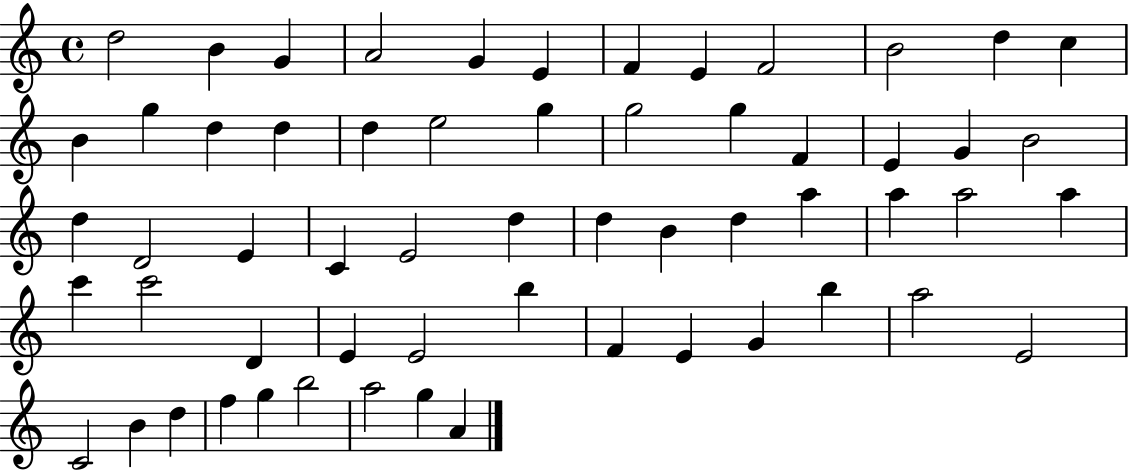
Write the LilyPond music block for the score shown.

{
  \clef treble
  \time 4/4
  \defaultTimeSignature
  \key c \major
  d''2 b'4 g'4 | a'2 g'4 e'4 | f'4 e'4 f'2 | b'2 d''4 c''4 | \break b'4 g''4 d''4 d''4 | d''4 e''2 g''4 | g''2 g''4 f'4 | e'4 g'4 b'2 | \break d''4 d'2 e'4 | c'4 e'2 d''4 | d''4 b'4 d''4 a''4 | a''4 a''2 a''4 | \break c'''4 c'''2 d'4 | e'4 e'2 b''4 | f'4 e'4 g'4 b''4 | a''2 e'2 | \break c'2 b'4 d''4 | f''4 g''4 b''2 | a''2 g''4 a'4 | \bar "|."
}